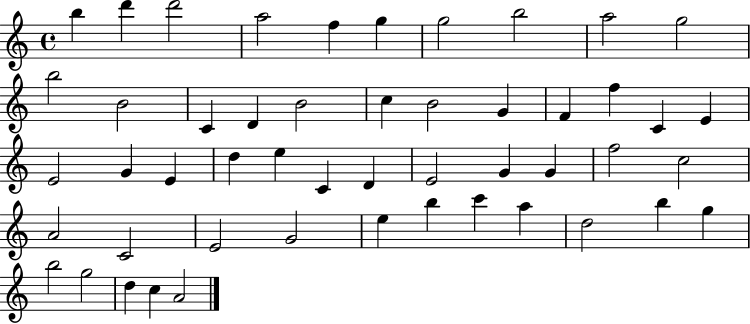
B5/q D6/q D6/h A5/h F5/q G5/q G5/h B5/h A5/h G5/h B5/h B4/h C4/q D4/q B4/h C5/q B4/h G4/q F4/q F5/q C4/q E4/q E4/h G4/q E4/q D5/q E5/q C4/q D4/q E4/h G4/q G4/q F5/h C5/h A4/h C4/h E4/h G4/h E5/q B5/q C6/q A5/q D5/h B5/q G5/q B5/h G5/h D5/q C5/q A4/h